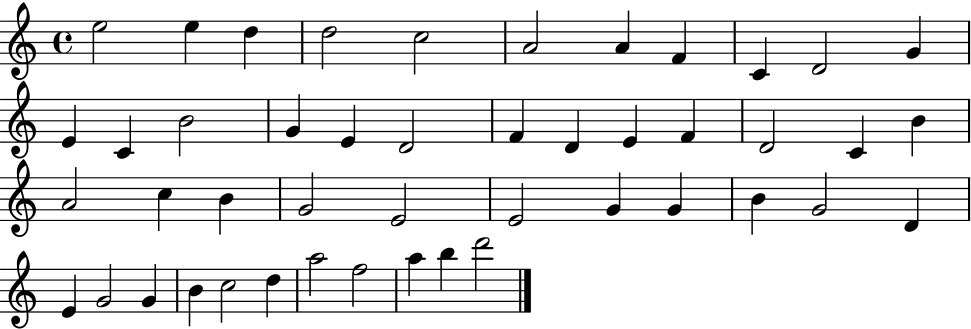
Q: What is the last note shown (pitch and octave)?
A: D6